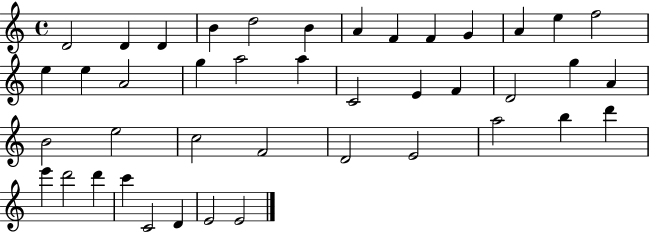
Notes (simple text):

D4/h D4/q D4/q B4/q D5/h B4/q A4/q F4/q F4/q G4/q A4/q E5/q F5/h E5/q E5/q A4/h G5/q A5/h A5/q C4/h E4/q F4/q D4/h G5/q A4/q B4/h E5/h C5/h F4/h D4/h E4/h A5/h B5/q D6/q E6/q D6/h D6/q C6/q C4/h D4/q E4/h E4/h